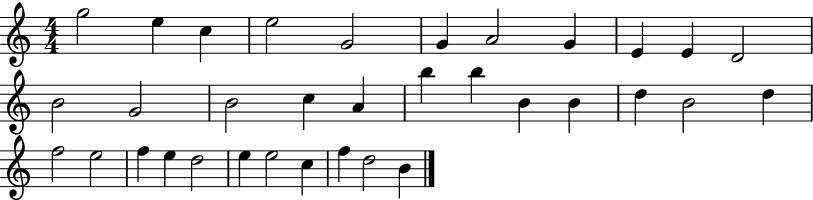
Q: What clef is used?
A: treble